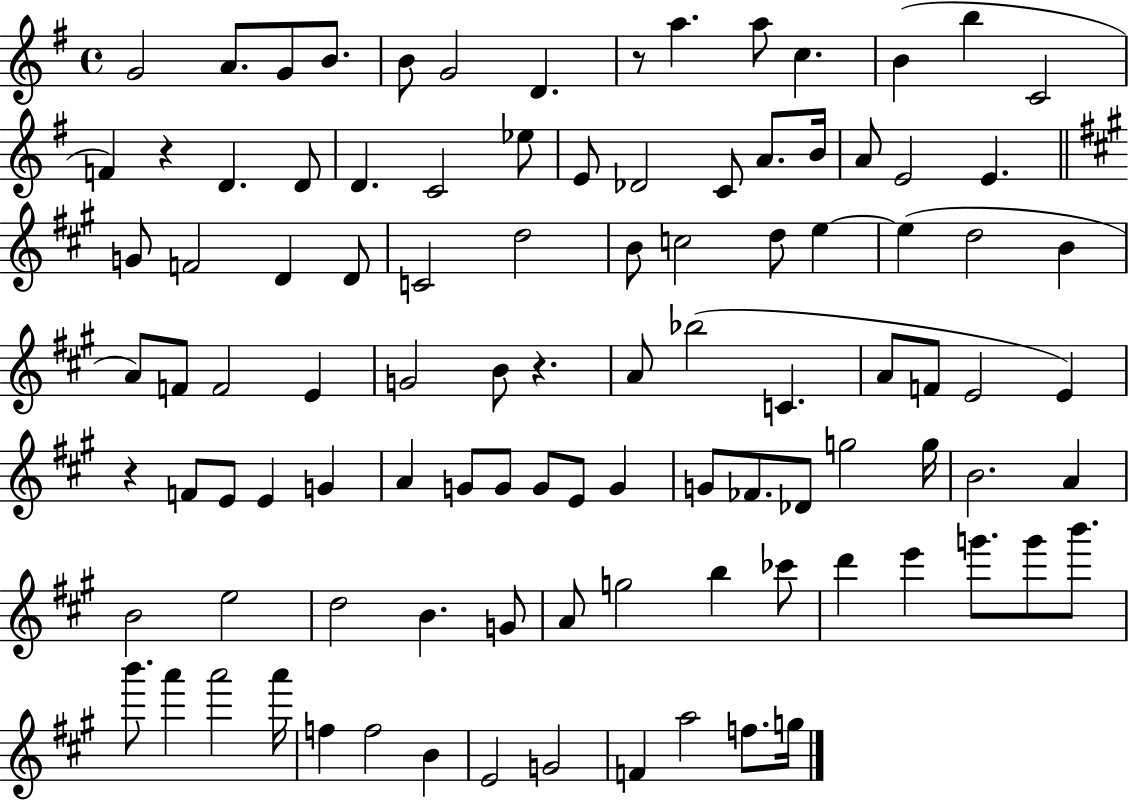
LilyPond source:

{
  \clef treble
  \time 4/4
  \defaultTimeSignature
  \key g \major
  g'2 a'8. g'8 b'8. | b'8 g'2 d'4. | r8 a''4. a''8 c''4. | b'4( b''4 c'2 | \break f'4) r4 d'4. d'8 | d'4. c'2 ees''8 | e'8 des'2 c'8 a'8. b'16 | a'8 e'2 e'4. | \break \bar "||" \break \key a \major g'8 f'2 d'4 d'8 | c'2 d''2 | b'8 c''2 d''8 e''4~ | e''4( d''2 b'4 | \break a'8) f'8 f'2 e'4 | g'2 b'8 r4. | a'8 bes''2( c'4. | a'8 f'8 e'2 e'4) | \break r4 f'8 e'8 e'4 g'4 | a'4 g'8 g'8 g'8 e'8 g'4 | g'8 fes'8. des'8 g''2 g''16 | b'2. a'4 | \break b'2 e''2 | d''2 b'4. g'8 | a'8 g''2 b''4 ces'''8 | d'''4 e'''4 g'''8. g'''8 b'''8. | \break b'''8. a'''4 a'''2 a'''16 | f''4 f''2 b'4 | e'2 g'2 | f'4 a''2 f''8. g''16 | \break \bar "|."
}